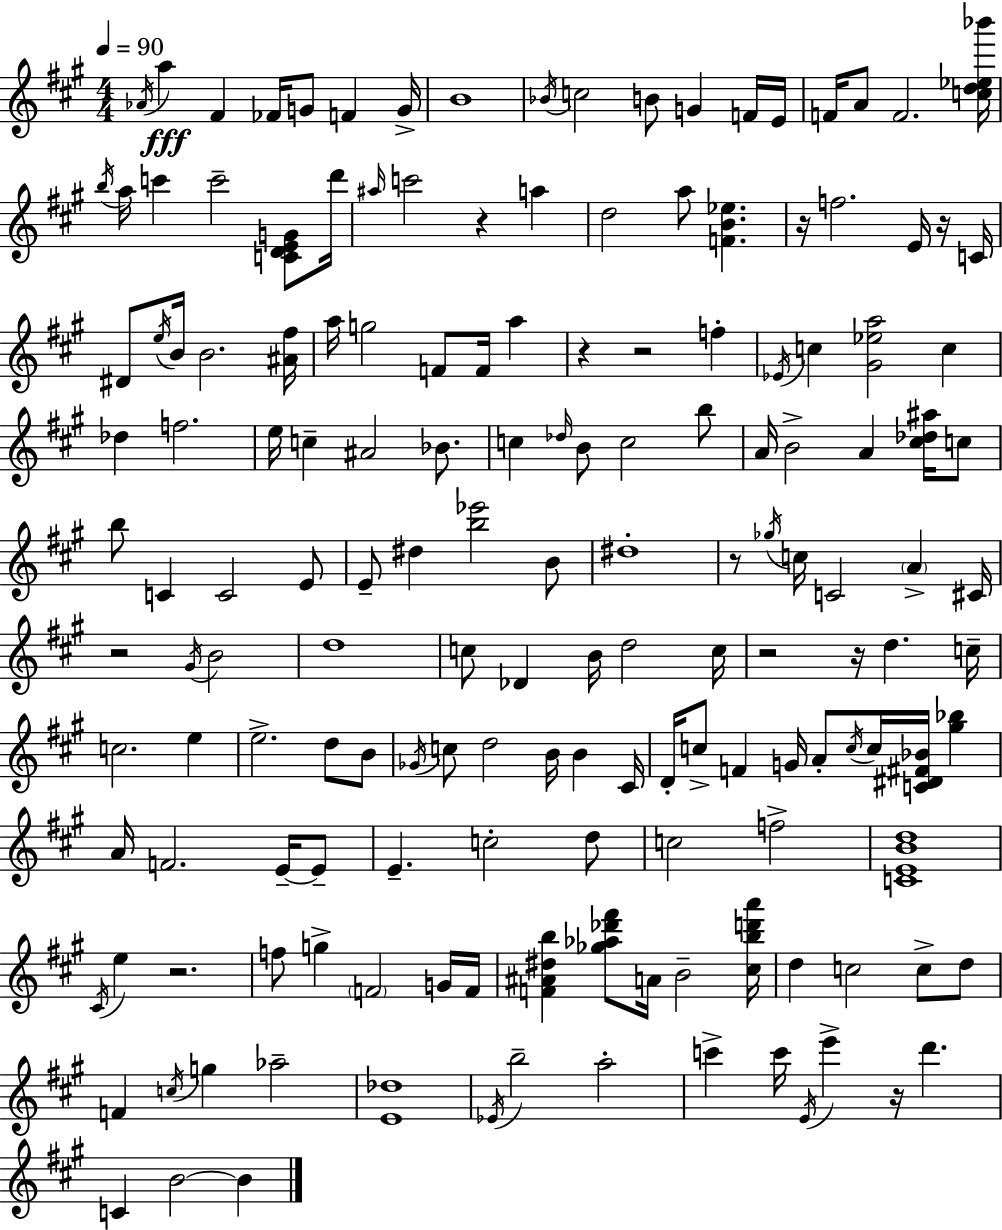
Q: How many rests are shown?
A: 11